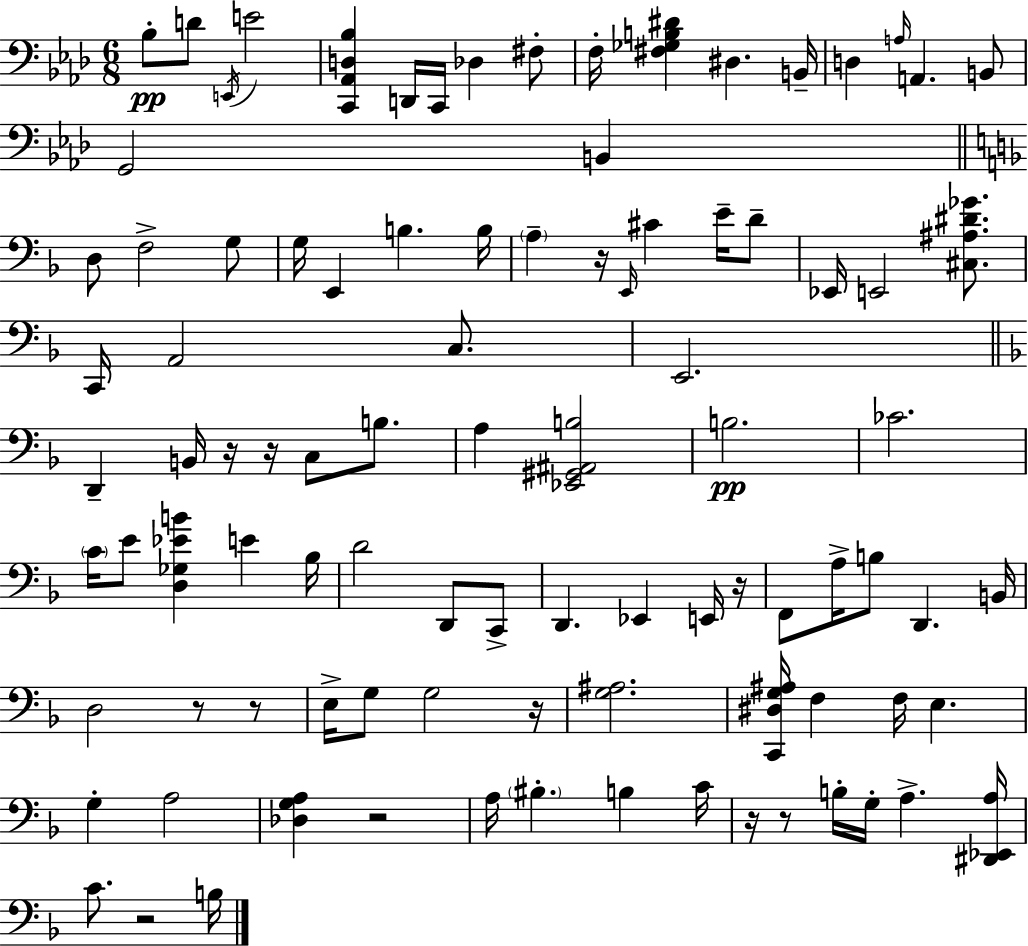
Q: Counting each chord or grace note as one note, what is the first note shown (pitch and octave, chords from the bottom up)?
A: Bb3